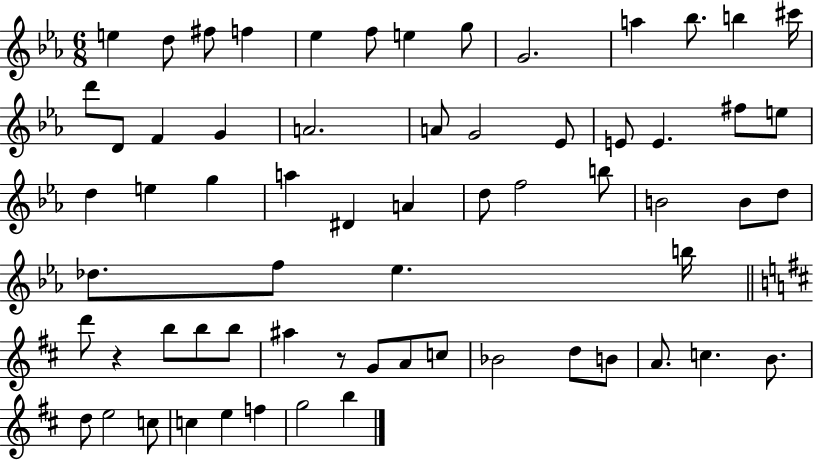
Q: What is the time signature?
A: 6/8